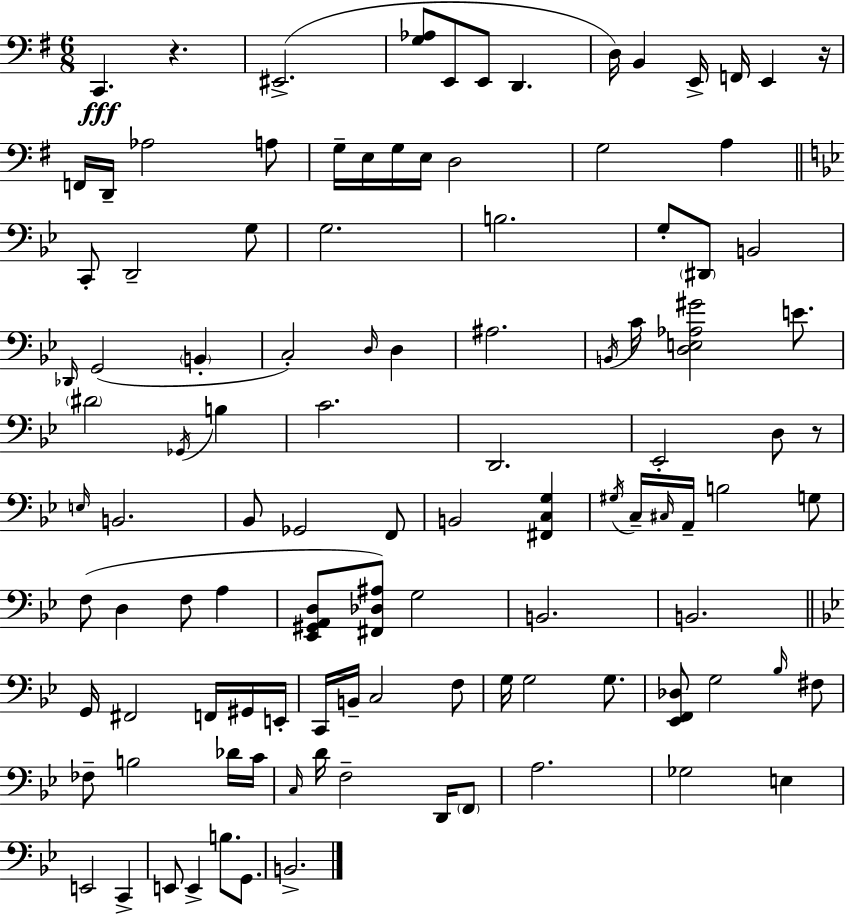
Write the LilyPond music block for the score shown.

{
  \clef bass
  \numericTimeSignature
  \time 6/8
  \key g \major
  c,4.\fff r4. | eis,2.->( | <g aes>8 e,8 e,8 d,4. | d16) b,4 e,16-> f,16 e,4 r16 | \break f,16 d,16-- aes2 a8 | g16-- e16 g16 e16 d2 | g2 a4 | \bar "||" \break \key g \minor c,8-. d,2-- g8 | g2. | b2. | g8-. \parenthesize dis,8 b,2 | \break \grace { des,16 }( g,2 \parenthesize b,4-. | c2-.) \grace { d16 } d4 | ais2. | \acciaccatura { b,16 } c'16 <d e aes gis'>2 e'8. | \break \parenthesize dis'2 \acciaccatura { ges,16 } b4 | c'2. | d,2. | ees,2-. d8 r8 | \break \grace { e16 } b,2. | bes,8 ges,2 f,8 | b,2 <fis, c g>4 | \acciaccatura { gis16 } c16-- \grace { cis16 } a,16-- b2 g8 | \break f8( d4 f8 a4 | <ees, gis, a, d>8 <fis, des ais>8) g2 | b,2. | b,2. | \break \bar "||" \break \key bes \major g,16 fis,2 f,16 gis,16 e,16-. | c,16 b,16-- c2 f8 | g16 g2 g8. | <ees, f, des>8 g2 \grace { bes16 } fis8 | \break fes8-- b2 des'16 c'16 | \grace { c16 } d'16 f2-- d,16 \parenthesize f,8 | a2. | ges2 e4 | \break e,2 c,4-> | e,8 e,4-> b8. g,8. | b,2.-> | \bar "|."
}